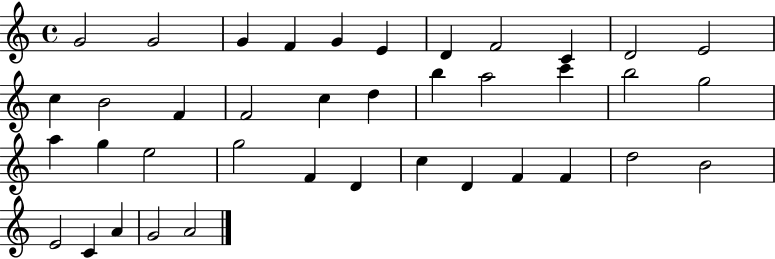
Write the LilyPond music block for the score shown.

{
  \clef treble
  \time 4/4
  \defaultTimeSignature
  \key c \major
  g'2 g'2 | g'4 f'4 g'4 e'4 | d'4 f'2 c'4 | d'2 e'2 | \break c''4 b'2 f'4 | f'2 c''4 d''4 | b''4 a''2 c'''4 | b''2 g''2 | \break a''4 g''4 e''2 | g''2 f'4 d'4 | c''4 d'4 f'4 f'4 | d''2 b'2 | \break e'2 c'4 a'4 | g'2 a'2 | \bar "|."
}